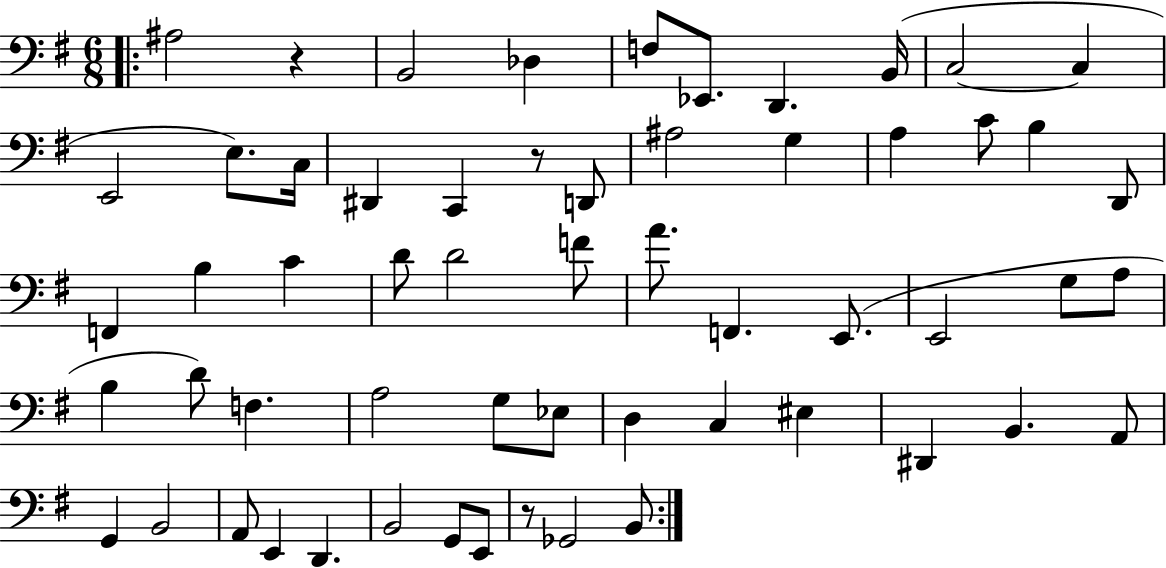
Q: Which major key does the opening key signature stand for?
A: G major